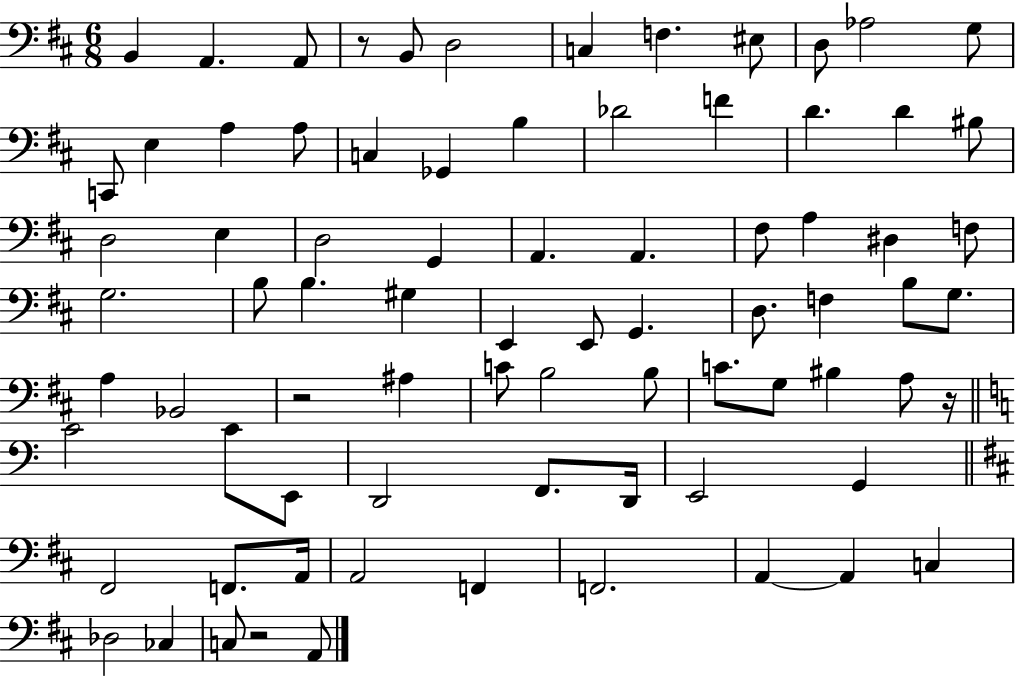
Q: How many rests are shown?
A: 4